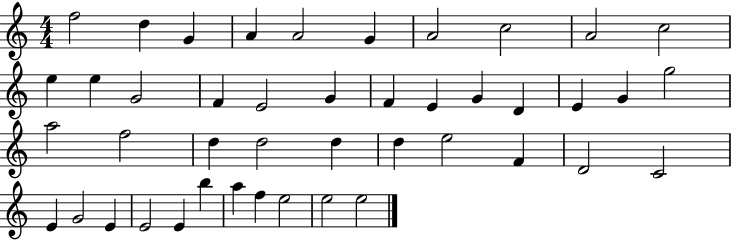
{
  \clef treble
  \numericTimeSignature
  \time 4/4
  \key c \major
  f''2 d''4 g'4 | a'4 a'2 g'4 | a'2 c''2 | a'2 c''2 | \break e''4 e''4 g'2 | f'4 e'2 g'4 | f'4 e'4 g'4 d'4 | e'4 g'4 g''2 | \break a''2 f''2 | d''4 d''2 d''4 | d''4 e''2 f'4 | d'2 c'2 | \break e'4 g'2 e'4 | e'2 e'4 b''4 | a''4 f''4 e''2 | e''2 e''2 | \break \bar "|."
}